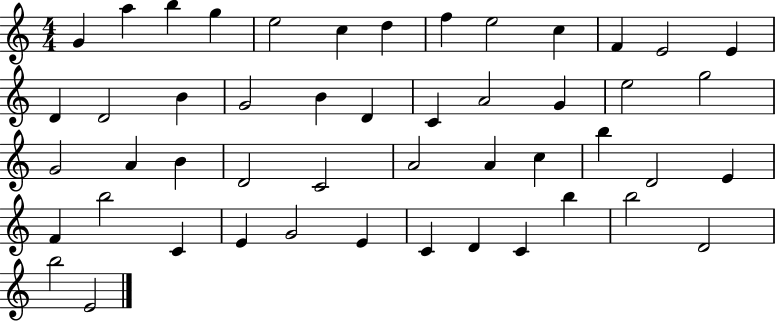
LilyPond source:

{
  \clef treble
  \numericTimeSignature
  \time 4/4
  \key c \major
  g'4 a''4 b''4 g''4 | e''2 c''4 d''4 | f''4 e''2 c''4 | f'4 e'2 e'4 | \break d'4 d'2 b'4 | g'2 b'4 d'4 | c'4 a'2 g'4 | e''2 g''2 | \break g'2 a'4 b'4 | d'2 c'2 | a'2 a'4 c''4 | b''4 d'2 e'4 | \break f'4 b''2 c'4 | e'4 g'2 e'4 | c'4 d'4 c'4 b''4 | b''2 d'2 | \break b''2 e'2 | \bar "|."
}